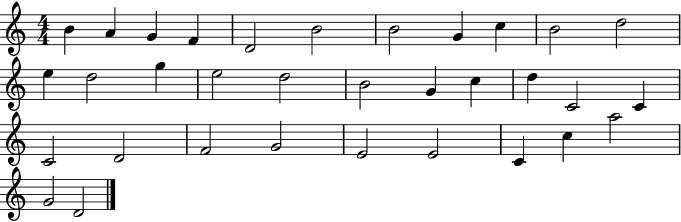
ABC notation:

X:1
T:
M:4/4
L:1/8
K:C
B2 A2 G2 F2 | D4 B4 | B4 G2 c2 | B4 d4 |
e2 d4 g2 | e4 d4 | B4 G2 c2 | d2 C4 C2 |
C4 D4 | F4 G4 | E4 E4 | C2 c2 a4 |
G4 D4 |]